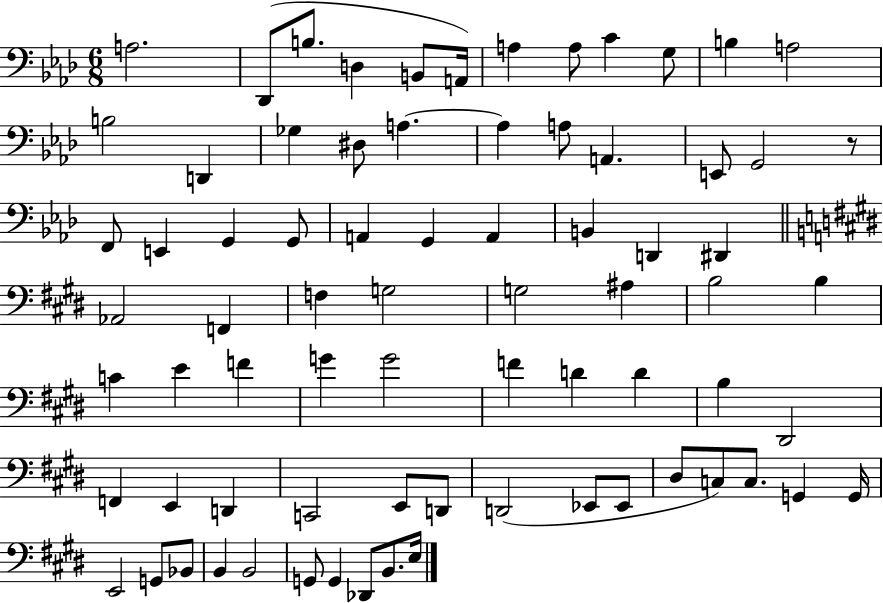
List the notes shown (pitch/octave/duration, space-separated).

A3/h. Db2/e B3/e. D3/q B2/e A2/s A3/q A3/e C4/q G3/e B3/q A3/h B3/h D2/q Gb3/q D#3/e A3/q. A3/q A3/e A2/q. E2/e G2/h R/e F2/e E2/q G2/q G2/e A2/q G2/q A2/q B2/q D2/q D#2/q Ab2/h F2/q F3/q G3/h G3/h A#3/q B3/h B3/q C4/q E4/q F4/q G4/q G4/h F4/q D4/q D4/q B3/q D#2/h F2/q E2/q D2/q C2/h E2/e D2/e D2/h Eb2/e Eb2/e D#3/e C3/e C3/e. G2/q G2/s E2/h G2/e Bb2/e B2/q B2/h G2/e G2/q Db2/e B2/e. E3/s